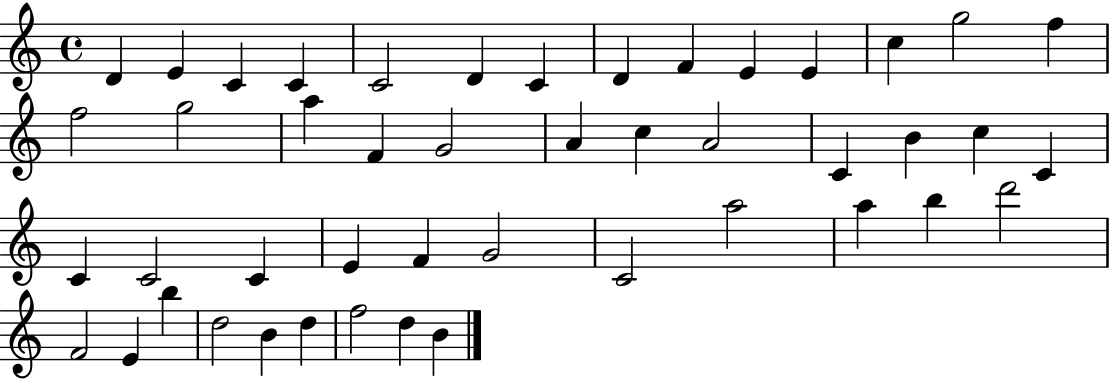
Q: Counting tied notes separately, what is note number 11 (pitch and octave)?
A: E4